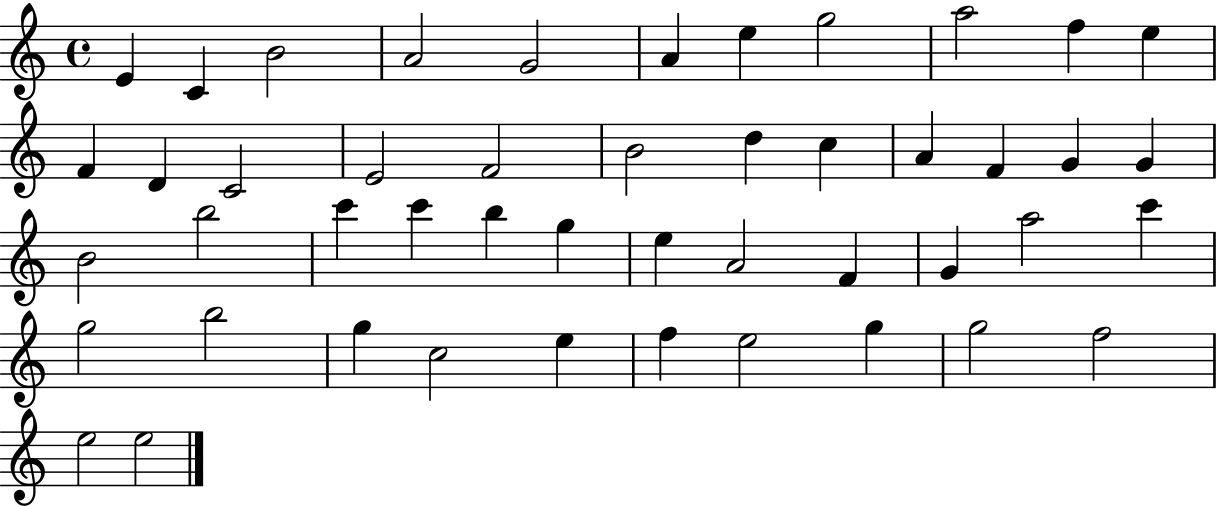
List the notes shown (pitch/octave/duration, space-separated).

E4/q C4/q B4/h A4/h G4/h A4/q E5/q G5/h A5/h F5/q E5/q F4/q D4/q C4/h E4/h F4/h B4/h D5/q C5/q A4/q F4/q G4/q G4/q B4/h B5/h C6/q C6/q B5/q G5/q E5/q A4/h F4/q G4/q A5/h C6/q G5/h B5/h G5/q C5/h E5/q F5/q E5/h G5/q G5/h F5/h E5/h E5/h